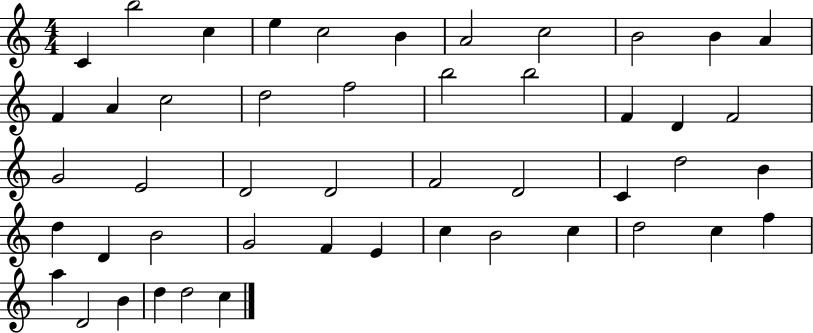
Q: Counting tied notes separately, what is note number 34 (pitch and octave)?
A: G4